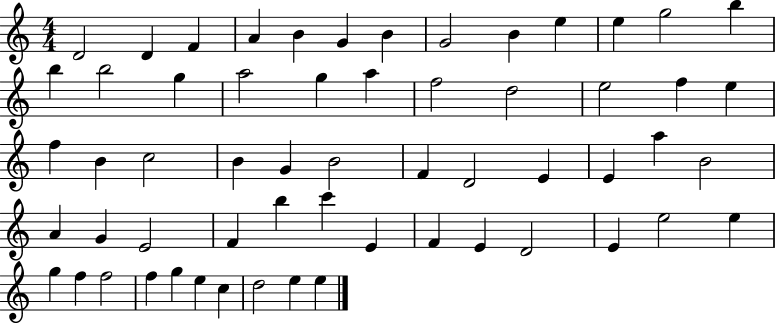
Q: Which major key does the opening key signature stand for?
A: C major